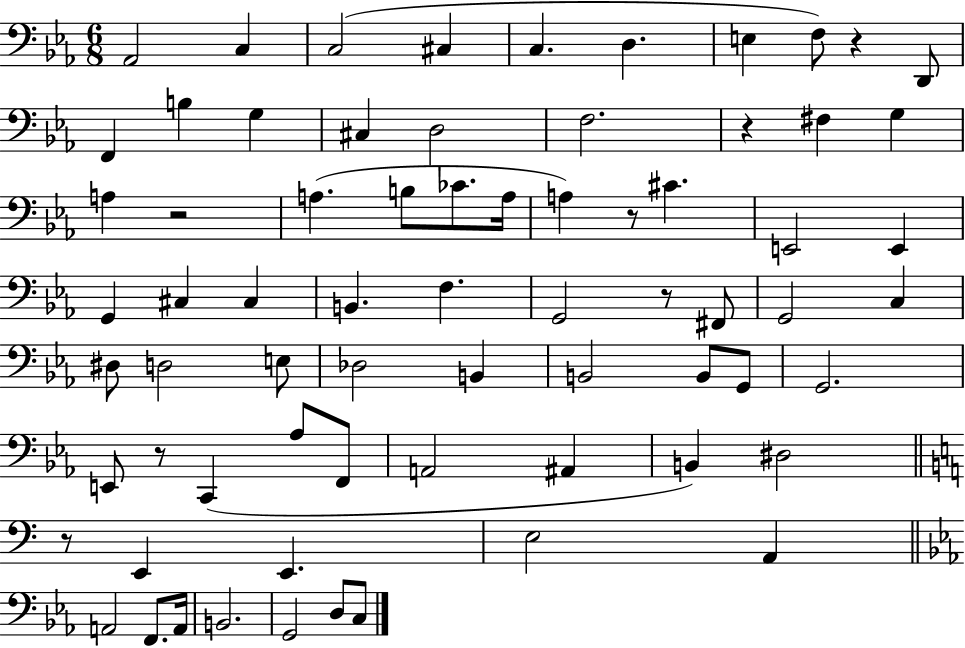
Ab2/h C3/q C3/h C#3/q C3/q. D3/q. E3/q F3/e R/q D2/e F2/q B3/q G3/q C#3/q D3/h F3/h. R/q F#3/q G3/q A3/q R/h A3/q. B3/e Cb4/e. A3/s A3/q R/e C#4/q. E2/h E2/q G2/q C#3/q C#3/q B2/q. F3/q. G2/h R/e F#2/e G2/h C3/q D#3/e D3/h E3/e Db3/h B2/q B2/h B2/e G2/e G2/h. E2/e R/e C2/q Ab3/e F2/e A2/h A#2/q B2/q D#3/h R/e E2/q E2/q. E3/h A2/q A2/h F2/e. A2/s B2/h. G2/h D3/e C3/e